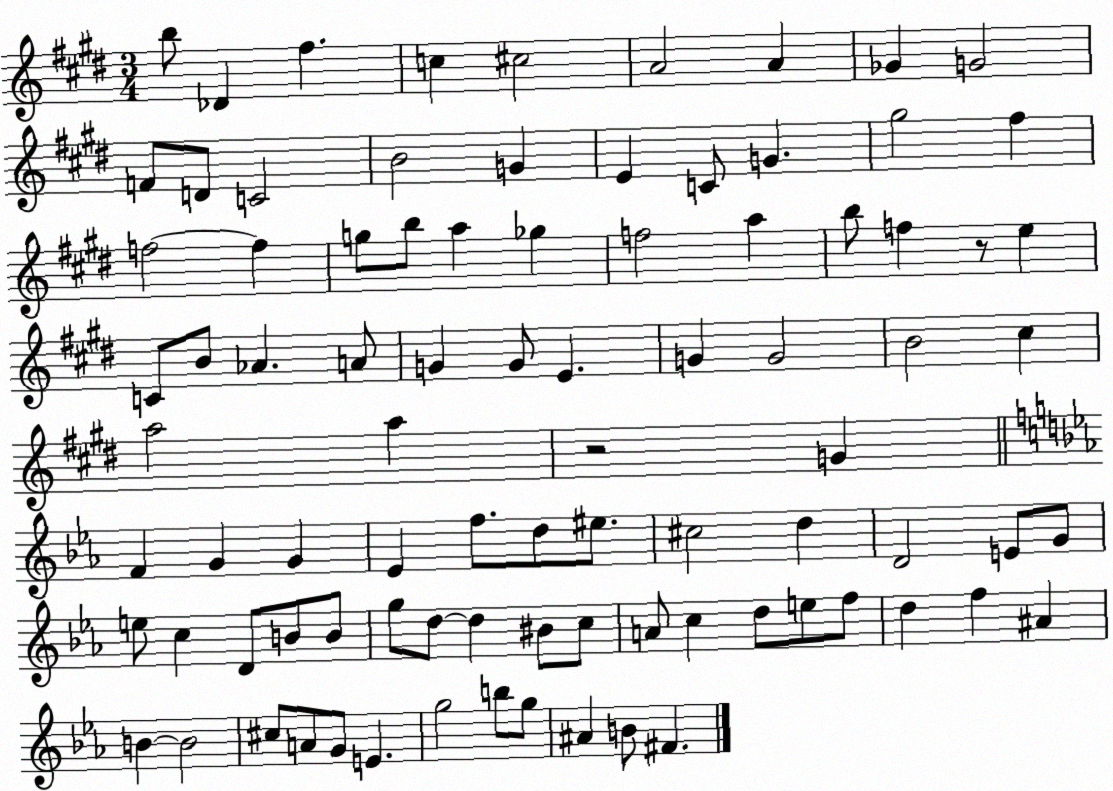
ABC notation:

X:1
T:
M:3/4
L:1/8
K:E
b _D2 f3 | =c2 ^c4 | A4 A2 | _G2 =G4 |
=F =D =C4 | B4 =G2 | E2 =C =G3 | g4 f2 |
=f4- =f2 | =g b a2 _g2 | =f4 a2 | b =f2 z e2 |
=C B _A3 =A | =G2 =G E3 | =G2 =G4 | B4 c2 |
a4 a2 | z4 =G2 ||
K:Eb
F2 G2 G2 | E2 f3/2 d ^e3/2 | ^c4 d2 | D4 =E G |
=e c2 D =B =B | g d- d2 ^B c | =A c2 d =e f | d2 f2 ^A2 |
=B2- =B4 | ^c =A G =E3 | g4 =b g | ^A2 =B ^F3 |]